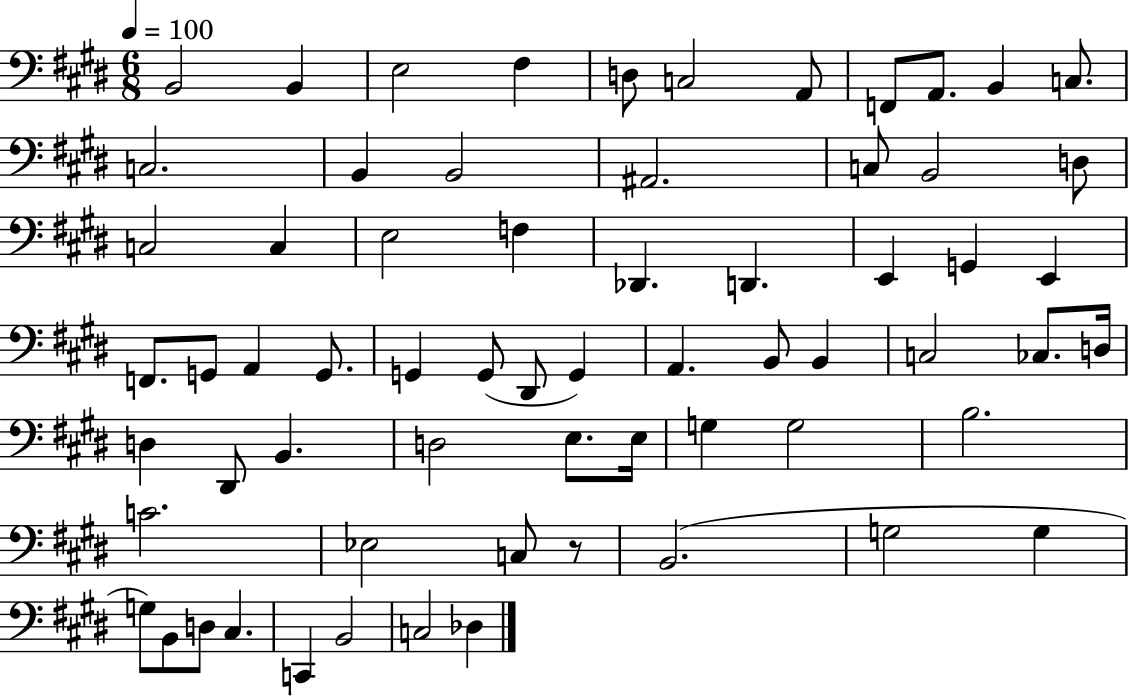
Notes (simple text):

B2/h B2/q E3/h F#3/q D3/e C3/h A2/e F2/e A2/e. B2/q C3/e. C3/h. B2/q B2/h A#2/h. C3/e B2/h D3/e C3/h C3/q E3/h F3/q Db2/q. D2/q. E2/q G2/q E2/q F2/e. G2/e A2/q G2/e. G2/q G2/e D#2/e G2/q A2/q. B2/e B2/q C3/h Cb3/e. D3/s D3/q D#2/e B2/q. D3/h E3/e. E3/s G3/q G3/h B3/h. C4/h. Eb3/h C3/e R/e B2/h. G3/h G3/q G3/e B2/e D3/e C#3/q. C2/q B2/h C3/h Db3/q